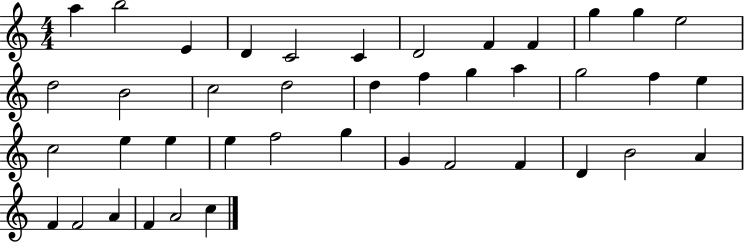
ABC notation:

X:1
T:
M:4/4
L:1/8
K:C
a2 b4 E2 | D2 C4 C2 | D4 F2 F2 | g2 g2 e4 |
d4 B4 | c4 d4 | d2 f2 g2 a2 | g4 f2 e2 |
c4 e2 e2 | e2 f4 g2 | G2 F4 F2 | D2 B4 A2 |
F2 F4 A2 | F2 A4 c2 |]